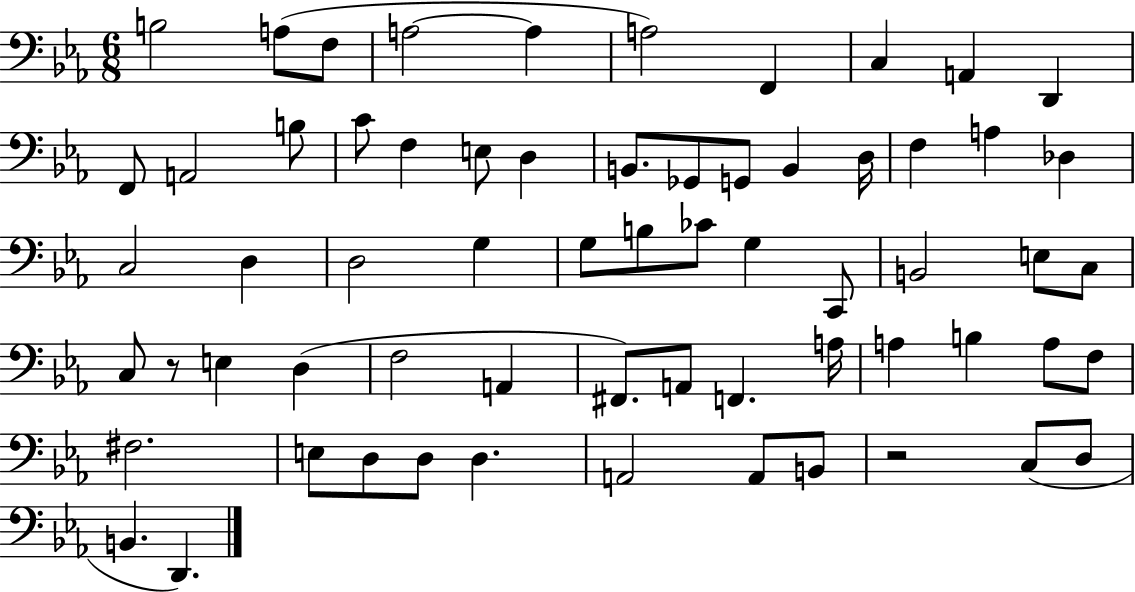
{
  \clef bass
  \numericTimeSignature
  \time 6/8
  \key ees \major
  b2 a8( f8 | a2~ a4 | a2) f,4 | c4 a,4 d,4 | \break f,8 a,2 b8 | c'8 f4 e8 d4 | b,8. ges,8 g,8 b,4 d16 | f4 a4 des4 | \break c2 d4 | d2 g4 | g8 b8 ces'8 g4 c,8 | b,2 e8 c8 | \break c8 r8 e4 d4( | f2 a,4 | fis,8.) a,8 f,4. a16 | a4 b4 a8 f8 | \break fis2. | e8 d8 d8 d4. | a,2 a,8 b,8 | r2 c8( d8 | \break b,4. d,4.) | \bar "|."
}